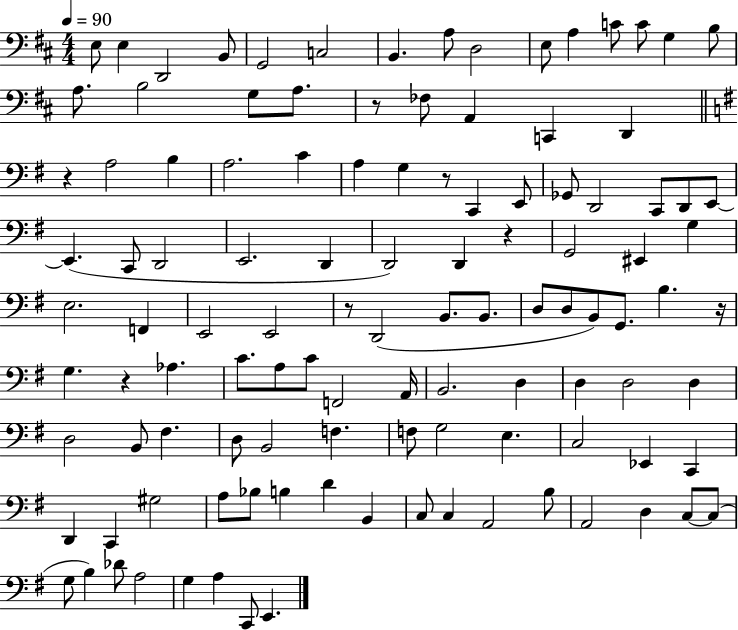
E3/e E3/q D2/h B2/e G2/h C3/h B2/q. A3/e D3/h E3/e A3/q C4/e C4/e G3/q B3/e A3/e. B3/h G3/e A3/e. R/e Fb3/e A2/q C2/q D2/q R/q A3/h B3/q A3/h. C4/q A3/q G3/q R/e C2/q E2/e Gb2/e D2/h C2/e D2/e E2/e E2/q. C2/e D2/h E2/h. D2/q D2/h D2/q R/q G2/h E#2/q G3/q E3/h. F2/q E2/h E2/h R/e D2/h B2/e. B2/e. D3/e D3/e B2/e G2/e. B3/q. R/s G3/q. R/q Ab3/q. C4/e. A3/e C4/e F2/h A2/s B2/h. D3/q D3/q D3/h D3/q D3/h B2/e F#3/q. D3/e B2/h F3/q. F3/e G3/h E3/q. C3/h Eb2/q C2/q D2/q C2/q G#3/h A3/e Bb3/e B3/q D4/q B2/q C3/e C3/q A2/h B3/e A2/h D3/q C3/e C3/e G3/e B3/q Db4/e A3/h G3/q A3/q C2/e E2/q.